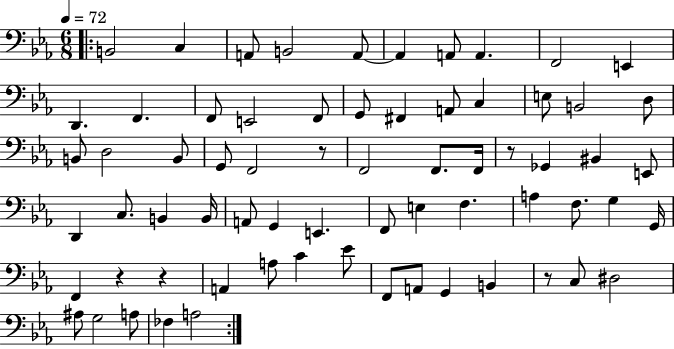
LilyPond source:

{
  \clef bass
  \numericTimeSignature
  \time 6/8
  \key ees \major
  \tempo 4 = 72
  \repeat volta 2 { \bar ".|:" b,2 c4 | a,8 b,2 a,8~ | a,4 a,8 a,4. | f,2 e,4 | \break d,4. f,4. | f,8 e,2 f,8 | g,8 fis,4 a,8 c4 | e8 b,2 d8 | \break b,8 d2 b,8 | g,8 f,2 r8 | f,2 f,8. f,16 | r8 ges,4 bis,4 e,8 | \break d,4 c8. b,4 b,16 | a,8 g,4 e,4. | f,8 e4 f4. | a4 f8. g4 g,16 | \break f,4 r4 r4 | a,4 a8 c'4 ees'8 | f,8 a,8 g,4 b,4 | r8 c8 dis2 | \break ais8 g2 a8 | fes4 a2 | }
}